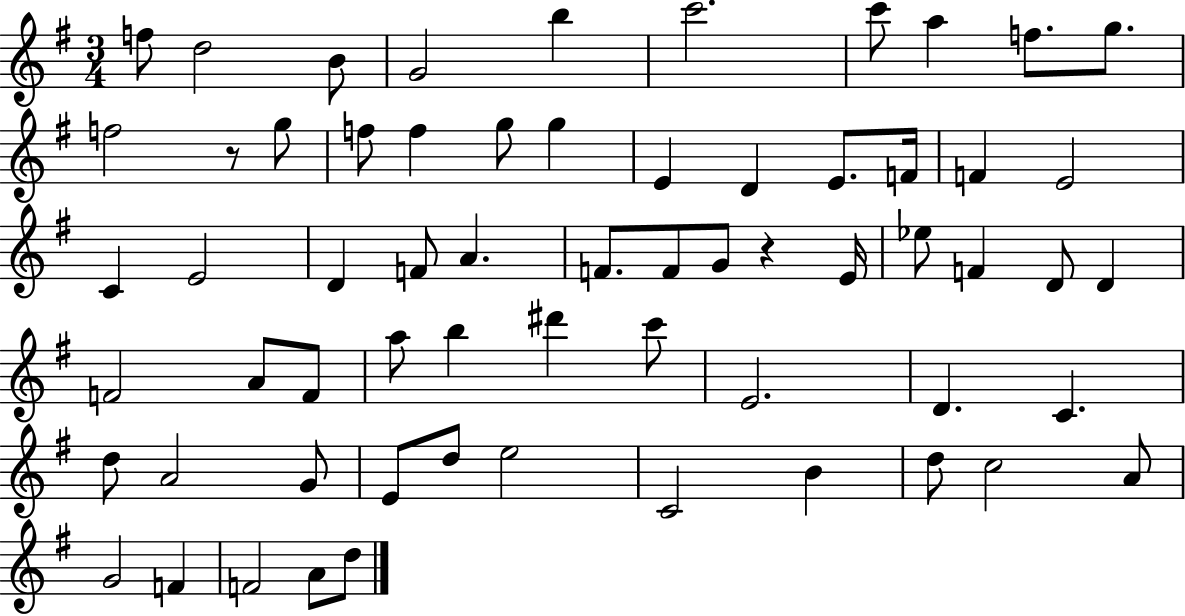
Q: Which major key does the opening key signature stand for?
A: G major